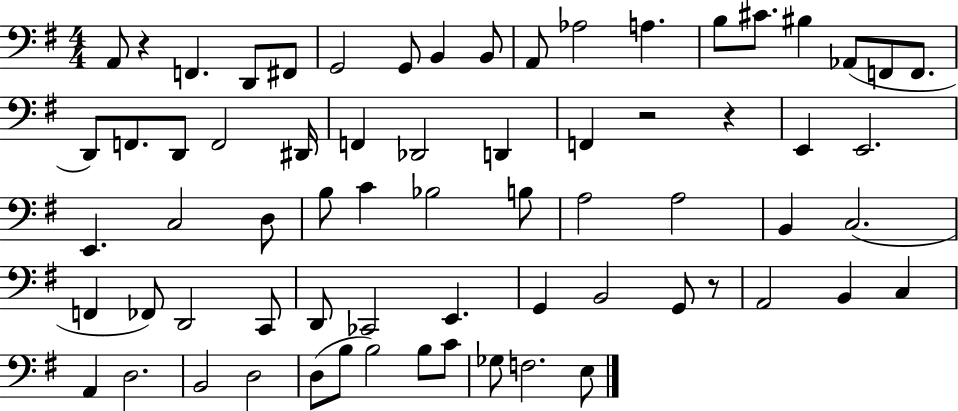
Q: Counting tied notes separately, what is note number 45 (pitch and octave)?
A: Cb2